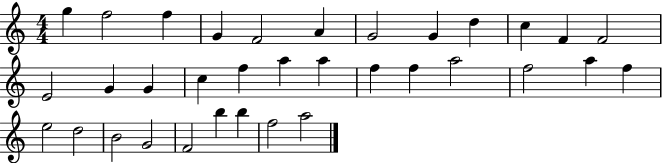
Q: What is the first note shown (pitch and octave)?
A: G5